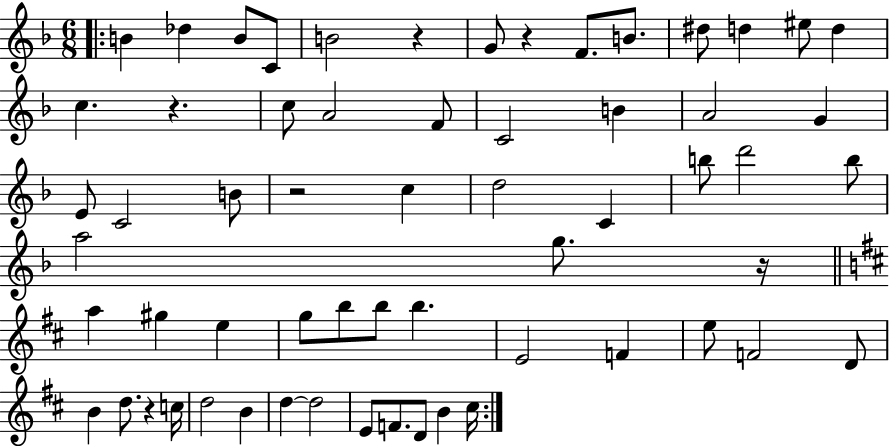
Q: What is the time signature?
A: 6/8